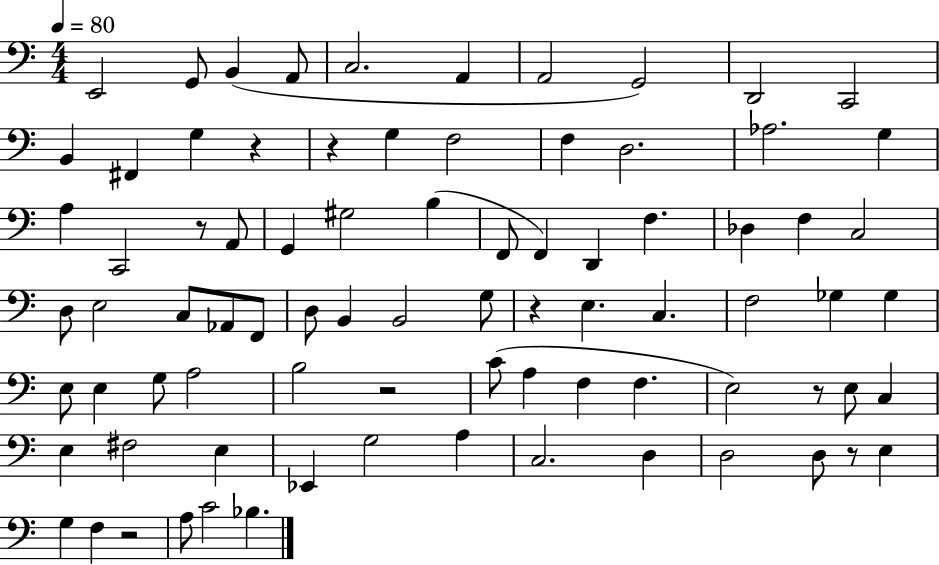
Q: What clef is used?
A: bass